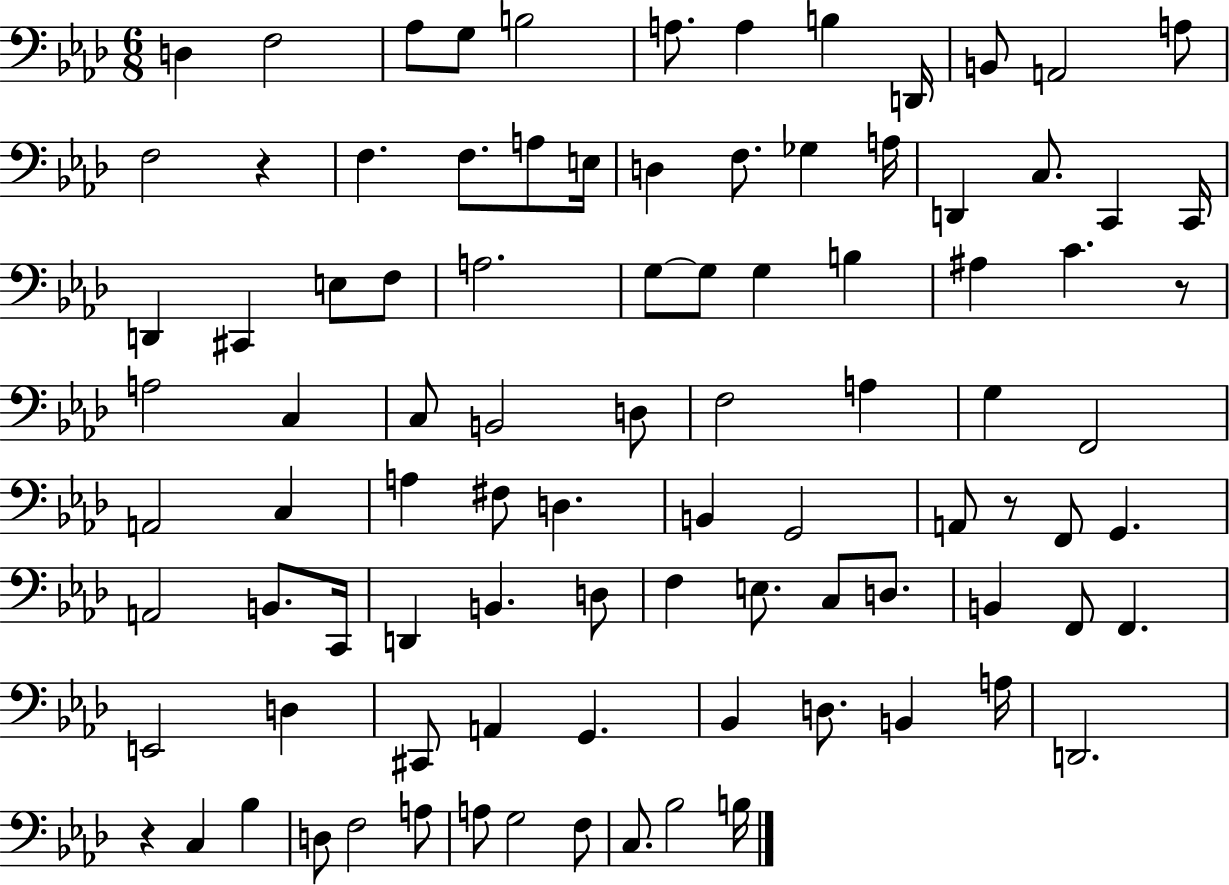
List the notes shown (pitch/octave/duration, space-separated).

D3/q F3/h Ab3/e G3/e B3/h A3/e. A3/q B3/q D2/s B2/e A2/h A3/e F3/h R/q F3/q. F3/e. A3/e E3/s D3/q F3/e. Gb3/q A3/s D2/q C3/e. C2/q C2/s D2/q C#2/q E3/e F3/e A3/h. G3/e G3/e G3/q B3/q A#3/q C4/q. R/e A3/h C3/q C3/e B2/h D3/e F3/h A3/q G3/q F2/h A2/h C3/q A3/q F#3/e D3/q. B2/q G2/h A2/e R/e F2/e G2/q. A2/h B2/e. C2/s D2/q B2/q. D3/e F3/q E3/e. C3/e D3/e. B2/q F2/e F2/q. E2/h D3/q C#2/e A2/q G2/q. Bb2/q D3/e. B2/q A3/s D2/h. R/q C3/q Bb3/q D3/e F3/h A3/e A3/e G3/h F3/e C3/e. Bb3/h B3/s